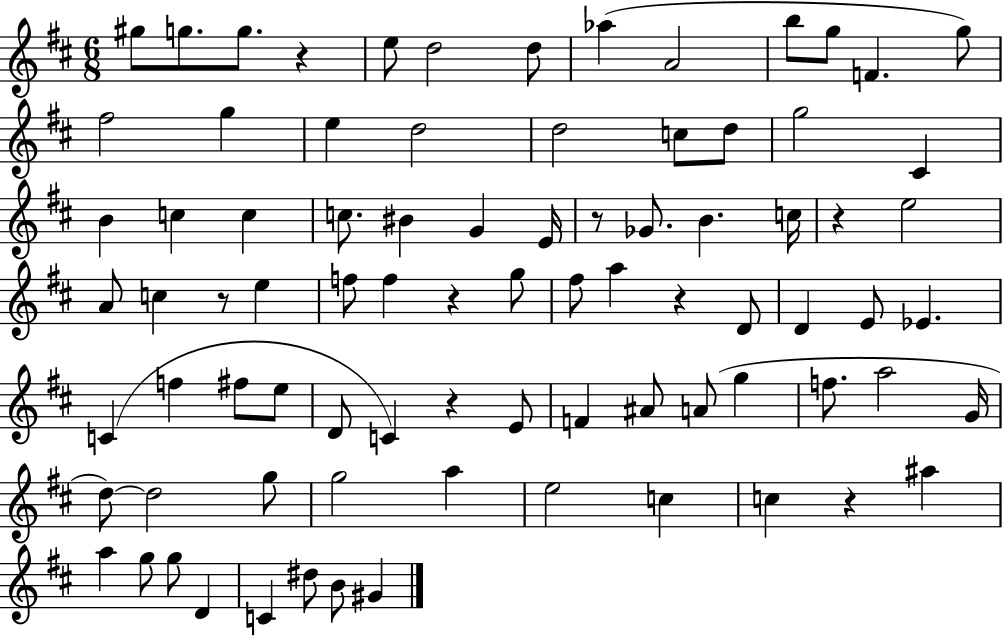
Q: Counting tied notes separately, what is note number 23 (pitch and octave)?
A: C5